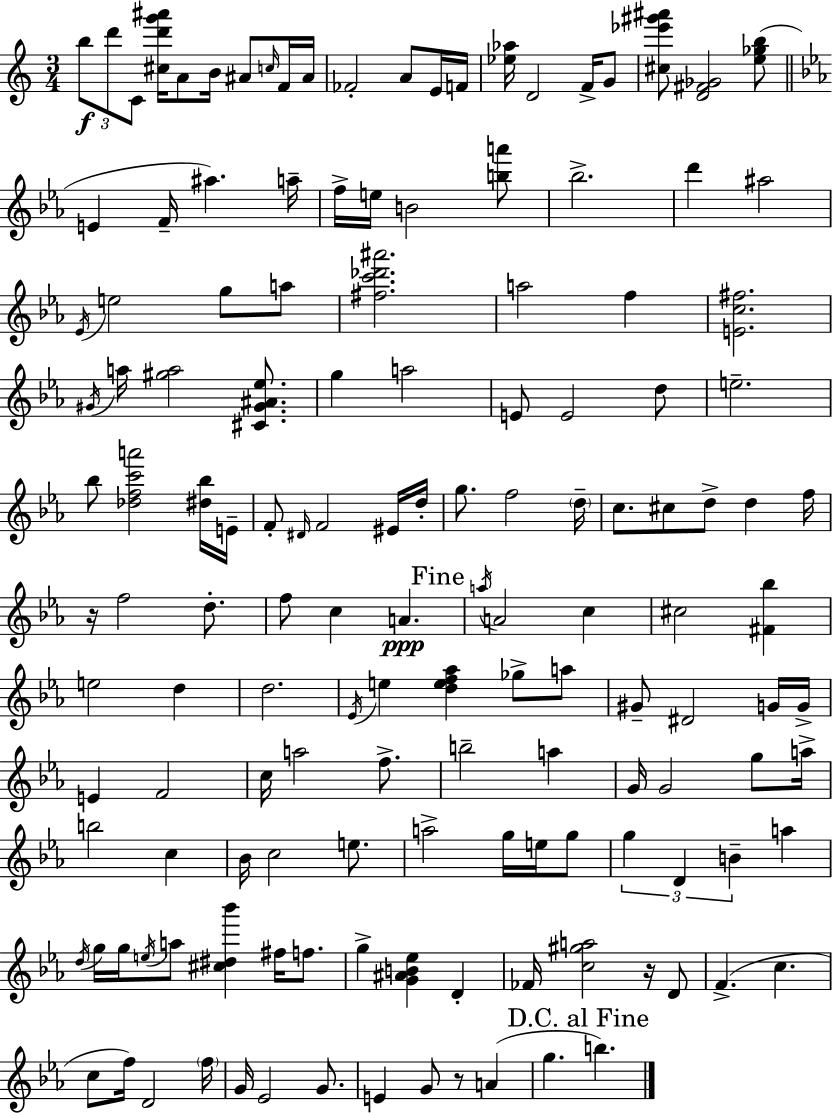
3(B5/e D6/e C4/e) [C#5,D6,G6,A#6]/s A4/e B4/s A#4/e {C5/s} F4/s A#4/s Fb4/h A4/e E4/s F4/s [Eb5,Ab5]/s D4/h F4/s G4/e [C#5,Eb6,G#6,A#6]/e [D4,F#4,Gb4]/h [E5,Gb5,B5]/e E4/q F4/s A#5/q. A5/s F5/s E5/s B4/h [B5,A6]/e Bb5/h. D6/q A#5/h {Eb4/s} E5/h G5/e A5/e [F#5,C6,Db6,A#6]/h. A5/h F5/q [E4,C5,F#5]/h. {G#4/s} A5/s [G#5,A5]/h [C#4,G#4,A#4,Eb5]/e. G5/q A5/h E4/e E4/h D5/e E5/h. Bb5/e [Db5,F5,C6,A6]/h [D#5,Bb5]/s E4/s F4/e {D#4/s} F4/h E#4/s D5/s G5/e. F5/h D5/s C5/e. C#5/e D5/e D5/q F5/s R/s F5/h D5/e. F5/e C5/q A4/q. {A5/s} A4/h C5/q C#5/h [F#4,Bb5]/q E5/h D5/q D5/h. {Eb4/s} E5/q [D5,E5,F5,Ab5]/q Gb5/e A5/e G#4/e D#4/h G4/s G4/s E4/q F4/h C5/s A5/h F5/e. B5/h A5/q G4/s G4/h G5/e A5/s B5/h C5/q Bb4/s C5/h E5/e. A5/h G5/s E5/s G5/e 3(G5/q D4/q B4/q) A5/q {D5/s} G5/s G5/s {E5/s} A5/e [C#5,D#5,Bb6]/q F#5/s F5/e. G5/q [G4,A#4,B4,Eb5]/q D4/q Fb4/s [C5,G#5,A5]/h R/s D4/e F4/q. C5/q. C5/e F5/s D4/h F5/s G4/s Eb4/h G4/e. E4/q G4/e R/e A4/q G5/q. B5/q.